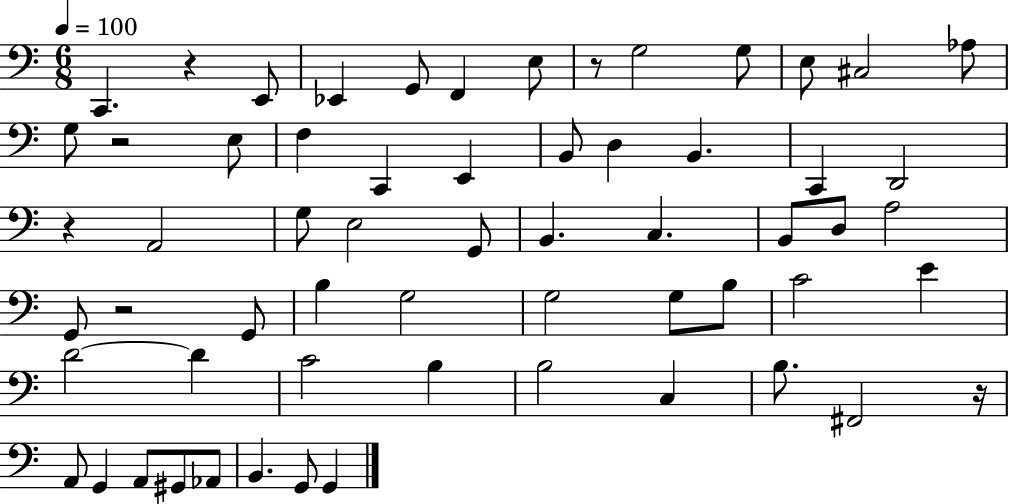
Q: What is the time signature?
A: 6/8